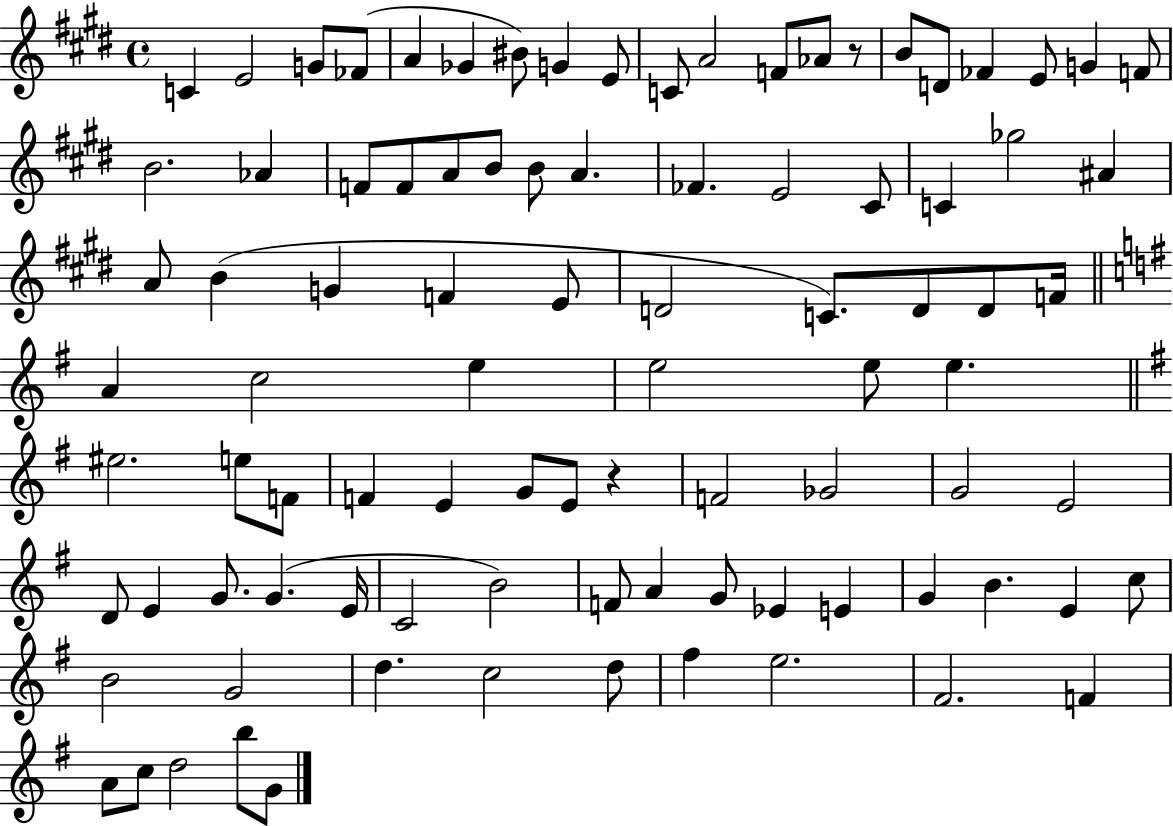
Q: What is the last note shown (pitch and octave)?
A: G4